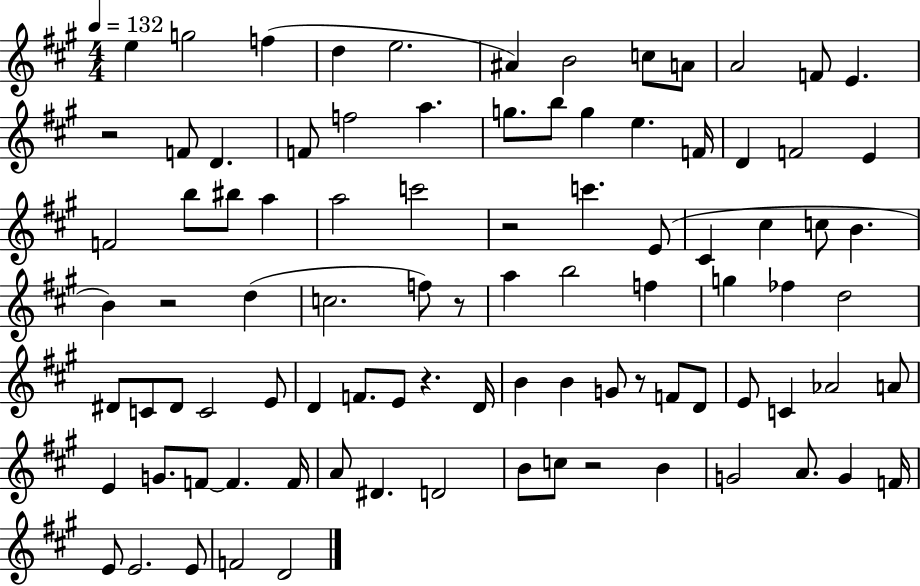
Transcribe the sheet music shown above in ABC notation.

X:1
T:
M:4/4
L:1/8
Q:1/4=132
K:A
e2 =g4 (=f2 | d2 e6 | ^A2) B4 =c =A | A4 =F E3 |
z4 =F D3 | =F =f4 a3 | =g3/2 b =g2 e3 =F/2 | D2 =F4 E2 |
=F4 b ^b a2 | a4 =c'4 | z4 =c'3 (E | C2 c2 =c B3 |
B2) z4 (d2 | =c6 =f) z | a2 b4 =f2 | =g2 _f2 d4 |
^D =C ^D =C4 E | D2 =F3/2 E z3 D/2 | B2 B2 =G z =F D | E =C2 _A4 =A |
E2 =G3/2 =F- =F3 =F/2 | A ^D3 =D4 | B =c z4 B2 | =G4 A3/2 =G2 =F/2 |
E E6 E | =F4 D4 |]